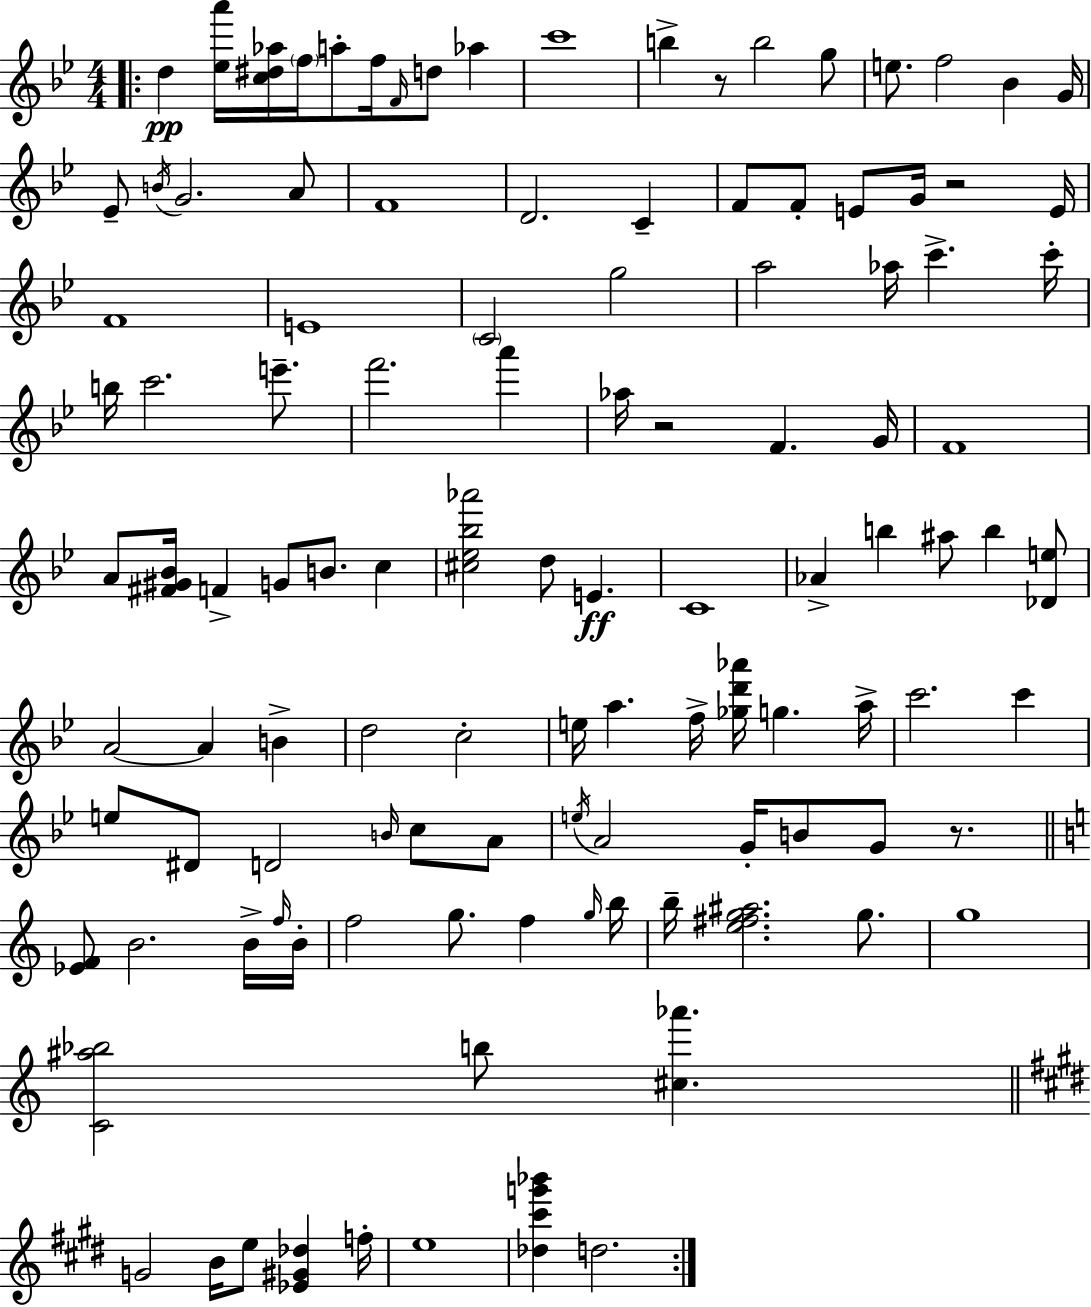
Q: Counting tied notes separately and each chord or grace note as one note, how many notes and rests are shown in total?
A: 114